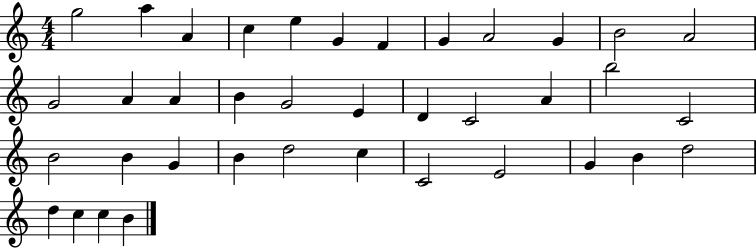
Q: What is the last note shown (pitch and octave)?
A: B4